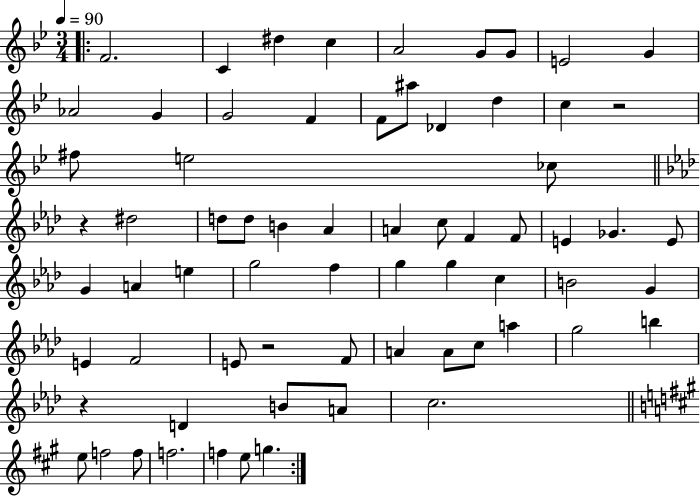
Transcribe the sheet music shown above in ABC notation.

X:1
T:
M:3/4
L:1/8
Q:1/4=90
K:Bb
|: F6 | C2 ^d2 c2 | A4 G G | =E4 G2 |
_A4 G2 | G4 F2 | F ^a _D2 =d2 | c2 z4 |
^f =e4 _c ||
K:Ab
z2 ^d4 | =d =d =B2 A2 | =A2 c F2 F | =E2 _G3 =E |
G2 =A2 =e2 | g4 f2 | g2 g2 c2 | =B4 G2 |
=E2 F4 | =E z4 F | =A2 =A c =a2 | g4 =b2 |
z2 =D2 =B =A | c6 ||
K:A
e =f4 =f | =f6 | =f2 e =g3 :|